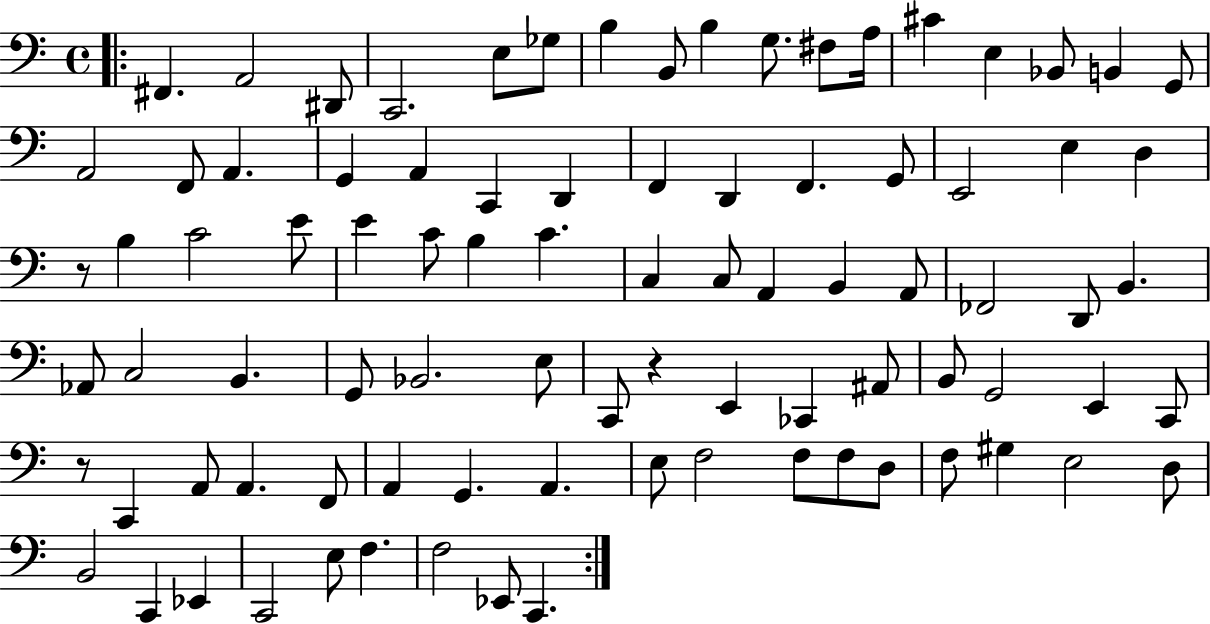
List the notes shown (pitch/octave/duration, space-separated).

F#2/q. A2/h D#2/e C2/h. E3/e Gb3/e B3/q B2/e B3/q G3/e. F#3/e A3/s C#4/q E3/q Bb2/e B2/q G2/e A2/h F2/e A2/q. G2/q A2/q C2/q D2/q F2/q D2/q F2/q. G2/e E2/h E3/q D3/q R/e B3/q C4/h E4/e E4/q C4/e B3/q C4/q. C3/q C3/e A2/q B2/q A2/e Fb2/h D2/e B2/q. Ab2/e C3/h B2/q. G2/e Bb2/h. E3/e C2/e R/q E2/q Cb2/q A#2/e B2/e G2/h E2/q C2/e R/e C2/q A2/e A2/q. F2/e A2/q G2/q. A2/q. E3/e F3/h F3/e F3/e D3/e F3/e G#3/q E3/h D3/e B2/h C2/q Eb2/q C2/h E3/e F3/q. F3/h Eb2/e C2/q.